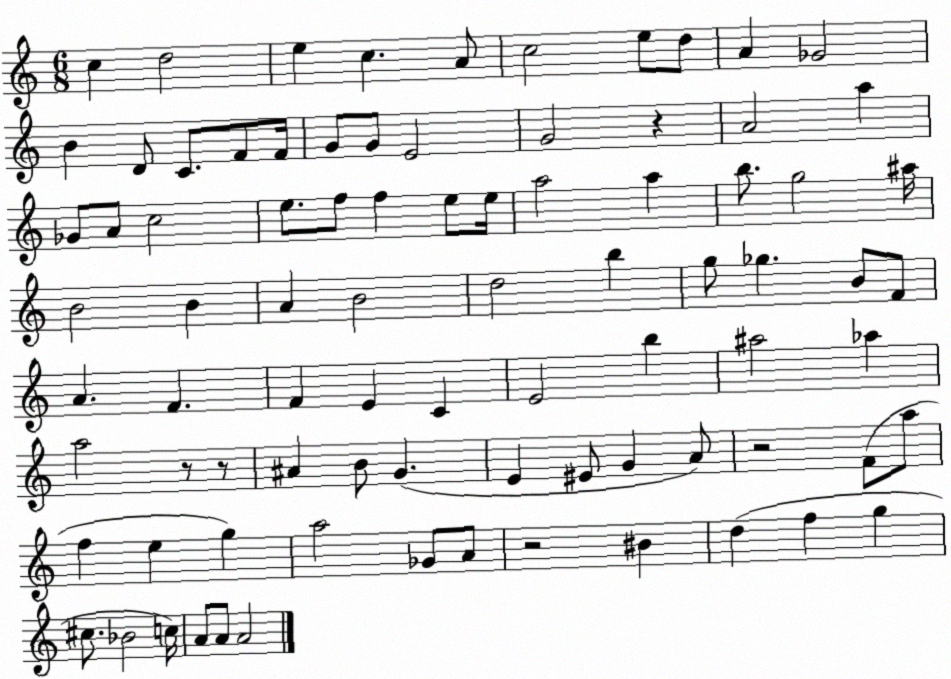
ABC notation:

X:1
T:
M:6/8
L:1/8
K:C
c2 d4 | e2 c3 A | c4 e d | A2 _G4 |
B2 D C3/2 F F/2 | G G E4 | G4 z2 | A4 a2 |
_G A c4 | e3/2 f f2 e e/2 | a4 a2 | b3/2 g4 ^a/2 |
B4 B2 | A2 B4 | d4 b2 | g _g3 B F |
A3 F3 | F2 E2 C2 | E4 b2 | ^a4 _a2 |
a4 z z | ^A2 B (G3 | E2 ^E G2 A) | z4 (F a |
f2 e2 g2) | a4 _G A | z4 ^B2 | (d2 f2 g2 |
^c3/2 _B4 =c/2) | A A A4 |]